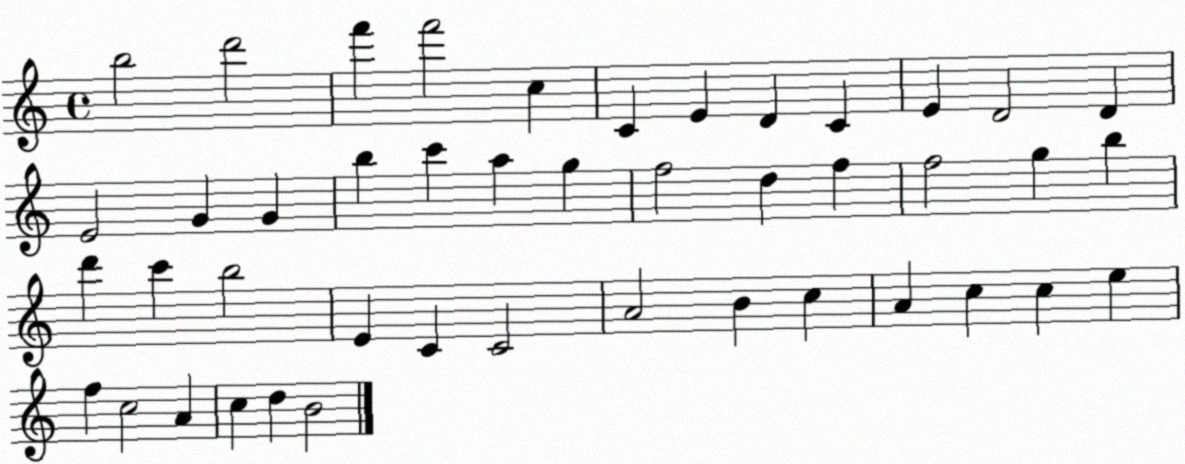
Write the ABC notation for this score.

X:1
T:
M:C
L:1/8
K:C
b4 d'4 | f'2 f'4 c2 | C2 E2 D2 C2 | E2 D4 D2 |
E4 G2 G2 | b2 c'2 a2 g2 | f4 d2 f2 | f4 g2 b2 |
d'2 c'2 b4 | E2 C2 C4 | A4 B2 c2 | A2 c2 c2 e2 |
f2 c4 A2 | c2 d2 B4 |]